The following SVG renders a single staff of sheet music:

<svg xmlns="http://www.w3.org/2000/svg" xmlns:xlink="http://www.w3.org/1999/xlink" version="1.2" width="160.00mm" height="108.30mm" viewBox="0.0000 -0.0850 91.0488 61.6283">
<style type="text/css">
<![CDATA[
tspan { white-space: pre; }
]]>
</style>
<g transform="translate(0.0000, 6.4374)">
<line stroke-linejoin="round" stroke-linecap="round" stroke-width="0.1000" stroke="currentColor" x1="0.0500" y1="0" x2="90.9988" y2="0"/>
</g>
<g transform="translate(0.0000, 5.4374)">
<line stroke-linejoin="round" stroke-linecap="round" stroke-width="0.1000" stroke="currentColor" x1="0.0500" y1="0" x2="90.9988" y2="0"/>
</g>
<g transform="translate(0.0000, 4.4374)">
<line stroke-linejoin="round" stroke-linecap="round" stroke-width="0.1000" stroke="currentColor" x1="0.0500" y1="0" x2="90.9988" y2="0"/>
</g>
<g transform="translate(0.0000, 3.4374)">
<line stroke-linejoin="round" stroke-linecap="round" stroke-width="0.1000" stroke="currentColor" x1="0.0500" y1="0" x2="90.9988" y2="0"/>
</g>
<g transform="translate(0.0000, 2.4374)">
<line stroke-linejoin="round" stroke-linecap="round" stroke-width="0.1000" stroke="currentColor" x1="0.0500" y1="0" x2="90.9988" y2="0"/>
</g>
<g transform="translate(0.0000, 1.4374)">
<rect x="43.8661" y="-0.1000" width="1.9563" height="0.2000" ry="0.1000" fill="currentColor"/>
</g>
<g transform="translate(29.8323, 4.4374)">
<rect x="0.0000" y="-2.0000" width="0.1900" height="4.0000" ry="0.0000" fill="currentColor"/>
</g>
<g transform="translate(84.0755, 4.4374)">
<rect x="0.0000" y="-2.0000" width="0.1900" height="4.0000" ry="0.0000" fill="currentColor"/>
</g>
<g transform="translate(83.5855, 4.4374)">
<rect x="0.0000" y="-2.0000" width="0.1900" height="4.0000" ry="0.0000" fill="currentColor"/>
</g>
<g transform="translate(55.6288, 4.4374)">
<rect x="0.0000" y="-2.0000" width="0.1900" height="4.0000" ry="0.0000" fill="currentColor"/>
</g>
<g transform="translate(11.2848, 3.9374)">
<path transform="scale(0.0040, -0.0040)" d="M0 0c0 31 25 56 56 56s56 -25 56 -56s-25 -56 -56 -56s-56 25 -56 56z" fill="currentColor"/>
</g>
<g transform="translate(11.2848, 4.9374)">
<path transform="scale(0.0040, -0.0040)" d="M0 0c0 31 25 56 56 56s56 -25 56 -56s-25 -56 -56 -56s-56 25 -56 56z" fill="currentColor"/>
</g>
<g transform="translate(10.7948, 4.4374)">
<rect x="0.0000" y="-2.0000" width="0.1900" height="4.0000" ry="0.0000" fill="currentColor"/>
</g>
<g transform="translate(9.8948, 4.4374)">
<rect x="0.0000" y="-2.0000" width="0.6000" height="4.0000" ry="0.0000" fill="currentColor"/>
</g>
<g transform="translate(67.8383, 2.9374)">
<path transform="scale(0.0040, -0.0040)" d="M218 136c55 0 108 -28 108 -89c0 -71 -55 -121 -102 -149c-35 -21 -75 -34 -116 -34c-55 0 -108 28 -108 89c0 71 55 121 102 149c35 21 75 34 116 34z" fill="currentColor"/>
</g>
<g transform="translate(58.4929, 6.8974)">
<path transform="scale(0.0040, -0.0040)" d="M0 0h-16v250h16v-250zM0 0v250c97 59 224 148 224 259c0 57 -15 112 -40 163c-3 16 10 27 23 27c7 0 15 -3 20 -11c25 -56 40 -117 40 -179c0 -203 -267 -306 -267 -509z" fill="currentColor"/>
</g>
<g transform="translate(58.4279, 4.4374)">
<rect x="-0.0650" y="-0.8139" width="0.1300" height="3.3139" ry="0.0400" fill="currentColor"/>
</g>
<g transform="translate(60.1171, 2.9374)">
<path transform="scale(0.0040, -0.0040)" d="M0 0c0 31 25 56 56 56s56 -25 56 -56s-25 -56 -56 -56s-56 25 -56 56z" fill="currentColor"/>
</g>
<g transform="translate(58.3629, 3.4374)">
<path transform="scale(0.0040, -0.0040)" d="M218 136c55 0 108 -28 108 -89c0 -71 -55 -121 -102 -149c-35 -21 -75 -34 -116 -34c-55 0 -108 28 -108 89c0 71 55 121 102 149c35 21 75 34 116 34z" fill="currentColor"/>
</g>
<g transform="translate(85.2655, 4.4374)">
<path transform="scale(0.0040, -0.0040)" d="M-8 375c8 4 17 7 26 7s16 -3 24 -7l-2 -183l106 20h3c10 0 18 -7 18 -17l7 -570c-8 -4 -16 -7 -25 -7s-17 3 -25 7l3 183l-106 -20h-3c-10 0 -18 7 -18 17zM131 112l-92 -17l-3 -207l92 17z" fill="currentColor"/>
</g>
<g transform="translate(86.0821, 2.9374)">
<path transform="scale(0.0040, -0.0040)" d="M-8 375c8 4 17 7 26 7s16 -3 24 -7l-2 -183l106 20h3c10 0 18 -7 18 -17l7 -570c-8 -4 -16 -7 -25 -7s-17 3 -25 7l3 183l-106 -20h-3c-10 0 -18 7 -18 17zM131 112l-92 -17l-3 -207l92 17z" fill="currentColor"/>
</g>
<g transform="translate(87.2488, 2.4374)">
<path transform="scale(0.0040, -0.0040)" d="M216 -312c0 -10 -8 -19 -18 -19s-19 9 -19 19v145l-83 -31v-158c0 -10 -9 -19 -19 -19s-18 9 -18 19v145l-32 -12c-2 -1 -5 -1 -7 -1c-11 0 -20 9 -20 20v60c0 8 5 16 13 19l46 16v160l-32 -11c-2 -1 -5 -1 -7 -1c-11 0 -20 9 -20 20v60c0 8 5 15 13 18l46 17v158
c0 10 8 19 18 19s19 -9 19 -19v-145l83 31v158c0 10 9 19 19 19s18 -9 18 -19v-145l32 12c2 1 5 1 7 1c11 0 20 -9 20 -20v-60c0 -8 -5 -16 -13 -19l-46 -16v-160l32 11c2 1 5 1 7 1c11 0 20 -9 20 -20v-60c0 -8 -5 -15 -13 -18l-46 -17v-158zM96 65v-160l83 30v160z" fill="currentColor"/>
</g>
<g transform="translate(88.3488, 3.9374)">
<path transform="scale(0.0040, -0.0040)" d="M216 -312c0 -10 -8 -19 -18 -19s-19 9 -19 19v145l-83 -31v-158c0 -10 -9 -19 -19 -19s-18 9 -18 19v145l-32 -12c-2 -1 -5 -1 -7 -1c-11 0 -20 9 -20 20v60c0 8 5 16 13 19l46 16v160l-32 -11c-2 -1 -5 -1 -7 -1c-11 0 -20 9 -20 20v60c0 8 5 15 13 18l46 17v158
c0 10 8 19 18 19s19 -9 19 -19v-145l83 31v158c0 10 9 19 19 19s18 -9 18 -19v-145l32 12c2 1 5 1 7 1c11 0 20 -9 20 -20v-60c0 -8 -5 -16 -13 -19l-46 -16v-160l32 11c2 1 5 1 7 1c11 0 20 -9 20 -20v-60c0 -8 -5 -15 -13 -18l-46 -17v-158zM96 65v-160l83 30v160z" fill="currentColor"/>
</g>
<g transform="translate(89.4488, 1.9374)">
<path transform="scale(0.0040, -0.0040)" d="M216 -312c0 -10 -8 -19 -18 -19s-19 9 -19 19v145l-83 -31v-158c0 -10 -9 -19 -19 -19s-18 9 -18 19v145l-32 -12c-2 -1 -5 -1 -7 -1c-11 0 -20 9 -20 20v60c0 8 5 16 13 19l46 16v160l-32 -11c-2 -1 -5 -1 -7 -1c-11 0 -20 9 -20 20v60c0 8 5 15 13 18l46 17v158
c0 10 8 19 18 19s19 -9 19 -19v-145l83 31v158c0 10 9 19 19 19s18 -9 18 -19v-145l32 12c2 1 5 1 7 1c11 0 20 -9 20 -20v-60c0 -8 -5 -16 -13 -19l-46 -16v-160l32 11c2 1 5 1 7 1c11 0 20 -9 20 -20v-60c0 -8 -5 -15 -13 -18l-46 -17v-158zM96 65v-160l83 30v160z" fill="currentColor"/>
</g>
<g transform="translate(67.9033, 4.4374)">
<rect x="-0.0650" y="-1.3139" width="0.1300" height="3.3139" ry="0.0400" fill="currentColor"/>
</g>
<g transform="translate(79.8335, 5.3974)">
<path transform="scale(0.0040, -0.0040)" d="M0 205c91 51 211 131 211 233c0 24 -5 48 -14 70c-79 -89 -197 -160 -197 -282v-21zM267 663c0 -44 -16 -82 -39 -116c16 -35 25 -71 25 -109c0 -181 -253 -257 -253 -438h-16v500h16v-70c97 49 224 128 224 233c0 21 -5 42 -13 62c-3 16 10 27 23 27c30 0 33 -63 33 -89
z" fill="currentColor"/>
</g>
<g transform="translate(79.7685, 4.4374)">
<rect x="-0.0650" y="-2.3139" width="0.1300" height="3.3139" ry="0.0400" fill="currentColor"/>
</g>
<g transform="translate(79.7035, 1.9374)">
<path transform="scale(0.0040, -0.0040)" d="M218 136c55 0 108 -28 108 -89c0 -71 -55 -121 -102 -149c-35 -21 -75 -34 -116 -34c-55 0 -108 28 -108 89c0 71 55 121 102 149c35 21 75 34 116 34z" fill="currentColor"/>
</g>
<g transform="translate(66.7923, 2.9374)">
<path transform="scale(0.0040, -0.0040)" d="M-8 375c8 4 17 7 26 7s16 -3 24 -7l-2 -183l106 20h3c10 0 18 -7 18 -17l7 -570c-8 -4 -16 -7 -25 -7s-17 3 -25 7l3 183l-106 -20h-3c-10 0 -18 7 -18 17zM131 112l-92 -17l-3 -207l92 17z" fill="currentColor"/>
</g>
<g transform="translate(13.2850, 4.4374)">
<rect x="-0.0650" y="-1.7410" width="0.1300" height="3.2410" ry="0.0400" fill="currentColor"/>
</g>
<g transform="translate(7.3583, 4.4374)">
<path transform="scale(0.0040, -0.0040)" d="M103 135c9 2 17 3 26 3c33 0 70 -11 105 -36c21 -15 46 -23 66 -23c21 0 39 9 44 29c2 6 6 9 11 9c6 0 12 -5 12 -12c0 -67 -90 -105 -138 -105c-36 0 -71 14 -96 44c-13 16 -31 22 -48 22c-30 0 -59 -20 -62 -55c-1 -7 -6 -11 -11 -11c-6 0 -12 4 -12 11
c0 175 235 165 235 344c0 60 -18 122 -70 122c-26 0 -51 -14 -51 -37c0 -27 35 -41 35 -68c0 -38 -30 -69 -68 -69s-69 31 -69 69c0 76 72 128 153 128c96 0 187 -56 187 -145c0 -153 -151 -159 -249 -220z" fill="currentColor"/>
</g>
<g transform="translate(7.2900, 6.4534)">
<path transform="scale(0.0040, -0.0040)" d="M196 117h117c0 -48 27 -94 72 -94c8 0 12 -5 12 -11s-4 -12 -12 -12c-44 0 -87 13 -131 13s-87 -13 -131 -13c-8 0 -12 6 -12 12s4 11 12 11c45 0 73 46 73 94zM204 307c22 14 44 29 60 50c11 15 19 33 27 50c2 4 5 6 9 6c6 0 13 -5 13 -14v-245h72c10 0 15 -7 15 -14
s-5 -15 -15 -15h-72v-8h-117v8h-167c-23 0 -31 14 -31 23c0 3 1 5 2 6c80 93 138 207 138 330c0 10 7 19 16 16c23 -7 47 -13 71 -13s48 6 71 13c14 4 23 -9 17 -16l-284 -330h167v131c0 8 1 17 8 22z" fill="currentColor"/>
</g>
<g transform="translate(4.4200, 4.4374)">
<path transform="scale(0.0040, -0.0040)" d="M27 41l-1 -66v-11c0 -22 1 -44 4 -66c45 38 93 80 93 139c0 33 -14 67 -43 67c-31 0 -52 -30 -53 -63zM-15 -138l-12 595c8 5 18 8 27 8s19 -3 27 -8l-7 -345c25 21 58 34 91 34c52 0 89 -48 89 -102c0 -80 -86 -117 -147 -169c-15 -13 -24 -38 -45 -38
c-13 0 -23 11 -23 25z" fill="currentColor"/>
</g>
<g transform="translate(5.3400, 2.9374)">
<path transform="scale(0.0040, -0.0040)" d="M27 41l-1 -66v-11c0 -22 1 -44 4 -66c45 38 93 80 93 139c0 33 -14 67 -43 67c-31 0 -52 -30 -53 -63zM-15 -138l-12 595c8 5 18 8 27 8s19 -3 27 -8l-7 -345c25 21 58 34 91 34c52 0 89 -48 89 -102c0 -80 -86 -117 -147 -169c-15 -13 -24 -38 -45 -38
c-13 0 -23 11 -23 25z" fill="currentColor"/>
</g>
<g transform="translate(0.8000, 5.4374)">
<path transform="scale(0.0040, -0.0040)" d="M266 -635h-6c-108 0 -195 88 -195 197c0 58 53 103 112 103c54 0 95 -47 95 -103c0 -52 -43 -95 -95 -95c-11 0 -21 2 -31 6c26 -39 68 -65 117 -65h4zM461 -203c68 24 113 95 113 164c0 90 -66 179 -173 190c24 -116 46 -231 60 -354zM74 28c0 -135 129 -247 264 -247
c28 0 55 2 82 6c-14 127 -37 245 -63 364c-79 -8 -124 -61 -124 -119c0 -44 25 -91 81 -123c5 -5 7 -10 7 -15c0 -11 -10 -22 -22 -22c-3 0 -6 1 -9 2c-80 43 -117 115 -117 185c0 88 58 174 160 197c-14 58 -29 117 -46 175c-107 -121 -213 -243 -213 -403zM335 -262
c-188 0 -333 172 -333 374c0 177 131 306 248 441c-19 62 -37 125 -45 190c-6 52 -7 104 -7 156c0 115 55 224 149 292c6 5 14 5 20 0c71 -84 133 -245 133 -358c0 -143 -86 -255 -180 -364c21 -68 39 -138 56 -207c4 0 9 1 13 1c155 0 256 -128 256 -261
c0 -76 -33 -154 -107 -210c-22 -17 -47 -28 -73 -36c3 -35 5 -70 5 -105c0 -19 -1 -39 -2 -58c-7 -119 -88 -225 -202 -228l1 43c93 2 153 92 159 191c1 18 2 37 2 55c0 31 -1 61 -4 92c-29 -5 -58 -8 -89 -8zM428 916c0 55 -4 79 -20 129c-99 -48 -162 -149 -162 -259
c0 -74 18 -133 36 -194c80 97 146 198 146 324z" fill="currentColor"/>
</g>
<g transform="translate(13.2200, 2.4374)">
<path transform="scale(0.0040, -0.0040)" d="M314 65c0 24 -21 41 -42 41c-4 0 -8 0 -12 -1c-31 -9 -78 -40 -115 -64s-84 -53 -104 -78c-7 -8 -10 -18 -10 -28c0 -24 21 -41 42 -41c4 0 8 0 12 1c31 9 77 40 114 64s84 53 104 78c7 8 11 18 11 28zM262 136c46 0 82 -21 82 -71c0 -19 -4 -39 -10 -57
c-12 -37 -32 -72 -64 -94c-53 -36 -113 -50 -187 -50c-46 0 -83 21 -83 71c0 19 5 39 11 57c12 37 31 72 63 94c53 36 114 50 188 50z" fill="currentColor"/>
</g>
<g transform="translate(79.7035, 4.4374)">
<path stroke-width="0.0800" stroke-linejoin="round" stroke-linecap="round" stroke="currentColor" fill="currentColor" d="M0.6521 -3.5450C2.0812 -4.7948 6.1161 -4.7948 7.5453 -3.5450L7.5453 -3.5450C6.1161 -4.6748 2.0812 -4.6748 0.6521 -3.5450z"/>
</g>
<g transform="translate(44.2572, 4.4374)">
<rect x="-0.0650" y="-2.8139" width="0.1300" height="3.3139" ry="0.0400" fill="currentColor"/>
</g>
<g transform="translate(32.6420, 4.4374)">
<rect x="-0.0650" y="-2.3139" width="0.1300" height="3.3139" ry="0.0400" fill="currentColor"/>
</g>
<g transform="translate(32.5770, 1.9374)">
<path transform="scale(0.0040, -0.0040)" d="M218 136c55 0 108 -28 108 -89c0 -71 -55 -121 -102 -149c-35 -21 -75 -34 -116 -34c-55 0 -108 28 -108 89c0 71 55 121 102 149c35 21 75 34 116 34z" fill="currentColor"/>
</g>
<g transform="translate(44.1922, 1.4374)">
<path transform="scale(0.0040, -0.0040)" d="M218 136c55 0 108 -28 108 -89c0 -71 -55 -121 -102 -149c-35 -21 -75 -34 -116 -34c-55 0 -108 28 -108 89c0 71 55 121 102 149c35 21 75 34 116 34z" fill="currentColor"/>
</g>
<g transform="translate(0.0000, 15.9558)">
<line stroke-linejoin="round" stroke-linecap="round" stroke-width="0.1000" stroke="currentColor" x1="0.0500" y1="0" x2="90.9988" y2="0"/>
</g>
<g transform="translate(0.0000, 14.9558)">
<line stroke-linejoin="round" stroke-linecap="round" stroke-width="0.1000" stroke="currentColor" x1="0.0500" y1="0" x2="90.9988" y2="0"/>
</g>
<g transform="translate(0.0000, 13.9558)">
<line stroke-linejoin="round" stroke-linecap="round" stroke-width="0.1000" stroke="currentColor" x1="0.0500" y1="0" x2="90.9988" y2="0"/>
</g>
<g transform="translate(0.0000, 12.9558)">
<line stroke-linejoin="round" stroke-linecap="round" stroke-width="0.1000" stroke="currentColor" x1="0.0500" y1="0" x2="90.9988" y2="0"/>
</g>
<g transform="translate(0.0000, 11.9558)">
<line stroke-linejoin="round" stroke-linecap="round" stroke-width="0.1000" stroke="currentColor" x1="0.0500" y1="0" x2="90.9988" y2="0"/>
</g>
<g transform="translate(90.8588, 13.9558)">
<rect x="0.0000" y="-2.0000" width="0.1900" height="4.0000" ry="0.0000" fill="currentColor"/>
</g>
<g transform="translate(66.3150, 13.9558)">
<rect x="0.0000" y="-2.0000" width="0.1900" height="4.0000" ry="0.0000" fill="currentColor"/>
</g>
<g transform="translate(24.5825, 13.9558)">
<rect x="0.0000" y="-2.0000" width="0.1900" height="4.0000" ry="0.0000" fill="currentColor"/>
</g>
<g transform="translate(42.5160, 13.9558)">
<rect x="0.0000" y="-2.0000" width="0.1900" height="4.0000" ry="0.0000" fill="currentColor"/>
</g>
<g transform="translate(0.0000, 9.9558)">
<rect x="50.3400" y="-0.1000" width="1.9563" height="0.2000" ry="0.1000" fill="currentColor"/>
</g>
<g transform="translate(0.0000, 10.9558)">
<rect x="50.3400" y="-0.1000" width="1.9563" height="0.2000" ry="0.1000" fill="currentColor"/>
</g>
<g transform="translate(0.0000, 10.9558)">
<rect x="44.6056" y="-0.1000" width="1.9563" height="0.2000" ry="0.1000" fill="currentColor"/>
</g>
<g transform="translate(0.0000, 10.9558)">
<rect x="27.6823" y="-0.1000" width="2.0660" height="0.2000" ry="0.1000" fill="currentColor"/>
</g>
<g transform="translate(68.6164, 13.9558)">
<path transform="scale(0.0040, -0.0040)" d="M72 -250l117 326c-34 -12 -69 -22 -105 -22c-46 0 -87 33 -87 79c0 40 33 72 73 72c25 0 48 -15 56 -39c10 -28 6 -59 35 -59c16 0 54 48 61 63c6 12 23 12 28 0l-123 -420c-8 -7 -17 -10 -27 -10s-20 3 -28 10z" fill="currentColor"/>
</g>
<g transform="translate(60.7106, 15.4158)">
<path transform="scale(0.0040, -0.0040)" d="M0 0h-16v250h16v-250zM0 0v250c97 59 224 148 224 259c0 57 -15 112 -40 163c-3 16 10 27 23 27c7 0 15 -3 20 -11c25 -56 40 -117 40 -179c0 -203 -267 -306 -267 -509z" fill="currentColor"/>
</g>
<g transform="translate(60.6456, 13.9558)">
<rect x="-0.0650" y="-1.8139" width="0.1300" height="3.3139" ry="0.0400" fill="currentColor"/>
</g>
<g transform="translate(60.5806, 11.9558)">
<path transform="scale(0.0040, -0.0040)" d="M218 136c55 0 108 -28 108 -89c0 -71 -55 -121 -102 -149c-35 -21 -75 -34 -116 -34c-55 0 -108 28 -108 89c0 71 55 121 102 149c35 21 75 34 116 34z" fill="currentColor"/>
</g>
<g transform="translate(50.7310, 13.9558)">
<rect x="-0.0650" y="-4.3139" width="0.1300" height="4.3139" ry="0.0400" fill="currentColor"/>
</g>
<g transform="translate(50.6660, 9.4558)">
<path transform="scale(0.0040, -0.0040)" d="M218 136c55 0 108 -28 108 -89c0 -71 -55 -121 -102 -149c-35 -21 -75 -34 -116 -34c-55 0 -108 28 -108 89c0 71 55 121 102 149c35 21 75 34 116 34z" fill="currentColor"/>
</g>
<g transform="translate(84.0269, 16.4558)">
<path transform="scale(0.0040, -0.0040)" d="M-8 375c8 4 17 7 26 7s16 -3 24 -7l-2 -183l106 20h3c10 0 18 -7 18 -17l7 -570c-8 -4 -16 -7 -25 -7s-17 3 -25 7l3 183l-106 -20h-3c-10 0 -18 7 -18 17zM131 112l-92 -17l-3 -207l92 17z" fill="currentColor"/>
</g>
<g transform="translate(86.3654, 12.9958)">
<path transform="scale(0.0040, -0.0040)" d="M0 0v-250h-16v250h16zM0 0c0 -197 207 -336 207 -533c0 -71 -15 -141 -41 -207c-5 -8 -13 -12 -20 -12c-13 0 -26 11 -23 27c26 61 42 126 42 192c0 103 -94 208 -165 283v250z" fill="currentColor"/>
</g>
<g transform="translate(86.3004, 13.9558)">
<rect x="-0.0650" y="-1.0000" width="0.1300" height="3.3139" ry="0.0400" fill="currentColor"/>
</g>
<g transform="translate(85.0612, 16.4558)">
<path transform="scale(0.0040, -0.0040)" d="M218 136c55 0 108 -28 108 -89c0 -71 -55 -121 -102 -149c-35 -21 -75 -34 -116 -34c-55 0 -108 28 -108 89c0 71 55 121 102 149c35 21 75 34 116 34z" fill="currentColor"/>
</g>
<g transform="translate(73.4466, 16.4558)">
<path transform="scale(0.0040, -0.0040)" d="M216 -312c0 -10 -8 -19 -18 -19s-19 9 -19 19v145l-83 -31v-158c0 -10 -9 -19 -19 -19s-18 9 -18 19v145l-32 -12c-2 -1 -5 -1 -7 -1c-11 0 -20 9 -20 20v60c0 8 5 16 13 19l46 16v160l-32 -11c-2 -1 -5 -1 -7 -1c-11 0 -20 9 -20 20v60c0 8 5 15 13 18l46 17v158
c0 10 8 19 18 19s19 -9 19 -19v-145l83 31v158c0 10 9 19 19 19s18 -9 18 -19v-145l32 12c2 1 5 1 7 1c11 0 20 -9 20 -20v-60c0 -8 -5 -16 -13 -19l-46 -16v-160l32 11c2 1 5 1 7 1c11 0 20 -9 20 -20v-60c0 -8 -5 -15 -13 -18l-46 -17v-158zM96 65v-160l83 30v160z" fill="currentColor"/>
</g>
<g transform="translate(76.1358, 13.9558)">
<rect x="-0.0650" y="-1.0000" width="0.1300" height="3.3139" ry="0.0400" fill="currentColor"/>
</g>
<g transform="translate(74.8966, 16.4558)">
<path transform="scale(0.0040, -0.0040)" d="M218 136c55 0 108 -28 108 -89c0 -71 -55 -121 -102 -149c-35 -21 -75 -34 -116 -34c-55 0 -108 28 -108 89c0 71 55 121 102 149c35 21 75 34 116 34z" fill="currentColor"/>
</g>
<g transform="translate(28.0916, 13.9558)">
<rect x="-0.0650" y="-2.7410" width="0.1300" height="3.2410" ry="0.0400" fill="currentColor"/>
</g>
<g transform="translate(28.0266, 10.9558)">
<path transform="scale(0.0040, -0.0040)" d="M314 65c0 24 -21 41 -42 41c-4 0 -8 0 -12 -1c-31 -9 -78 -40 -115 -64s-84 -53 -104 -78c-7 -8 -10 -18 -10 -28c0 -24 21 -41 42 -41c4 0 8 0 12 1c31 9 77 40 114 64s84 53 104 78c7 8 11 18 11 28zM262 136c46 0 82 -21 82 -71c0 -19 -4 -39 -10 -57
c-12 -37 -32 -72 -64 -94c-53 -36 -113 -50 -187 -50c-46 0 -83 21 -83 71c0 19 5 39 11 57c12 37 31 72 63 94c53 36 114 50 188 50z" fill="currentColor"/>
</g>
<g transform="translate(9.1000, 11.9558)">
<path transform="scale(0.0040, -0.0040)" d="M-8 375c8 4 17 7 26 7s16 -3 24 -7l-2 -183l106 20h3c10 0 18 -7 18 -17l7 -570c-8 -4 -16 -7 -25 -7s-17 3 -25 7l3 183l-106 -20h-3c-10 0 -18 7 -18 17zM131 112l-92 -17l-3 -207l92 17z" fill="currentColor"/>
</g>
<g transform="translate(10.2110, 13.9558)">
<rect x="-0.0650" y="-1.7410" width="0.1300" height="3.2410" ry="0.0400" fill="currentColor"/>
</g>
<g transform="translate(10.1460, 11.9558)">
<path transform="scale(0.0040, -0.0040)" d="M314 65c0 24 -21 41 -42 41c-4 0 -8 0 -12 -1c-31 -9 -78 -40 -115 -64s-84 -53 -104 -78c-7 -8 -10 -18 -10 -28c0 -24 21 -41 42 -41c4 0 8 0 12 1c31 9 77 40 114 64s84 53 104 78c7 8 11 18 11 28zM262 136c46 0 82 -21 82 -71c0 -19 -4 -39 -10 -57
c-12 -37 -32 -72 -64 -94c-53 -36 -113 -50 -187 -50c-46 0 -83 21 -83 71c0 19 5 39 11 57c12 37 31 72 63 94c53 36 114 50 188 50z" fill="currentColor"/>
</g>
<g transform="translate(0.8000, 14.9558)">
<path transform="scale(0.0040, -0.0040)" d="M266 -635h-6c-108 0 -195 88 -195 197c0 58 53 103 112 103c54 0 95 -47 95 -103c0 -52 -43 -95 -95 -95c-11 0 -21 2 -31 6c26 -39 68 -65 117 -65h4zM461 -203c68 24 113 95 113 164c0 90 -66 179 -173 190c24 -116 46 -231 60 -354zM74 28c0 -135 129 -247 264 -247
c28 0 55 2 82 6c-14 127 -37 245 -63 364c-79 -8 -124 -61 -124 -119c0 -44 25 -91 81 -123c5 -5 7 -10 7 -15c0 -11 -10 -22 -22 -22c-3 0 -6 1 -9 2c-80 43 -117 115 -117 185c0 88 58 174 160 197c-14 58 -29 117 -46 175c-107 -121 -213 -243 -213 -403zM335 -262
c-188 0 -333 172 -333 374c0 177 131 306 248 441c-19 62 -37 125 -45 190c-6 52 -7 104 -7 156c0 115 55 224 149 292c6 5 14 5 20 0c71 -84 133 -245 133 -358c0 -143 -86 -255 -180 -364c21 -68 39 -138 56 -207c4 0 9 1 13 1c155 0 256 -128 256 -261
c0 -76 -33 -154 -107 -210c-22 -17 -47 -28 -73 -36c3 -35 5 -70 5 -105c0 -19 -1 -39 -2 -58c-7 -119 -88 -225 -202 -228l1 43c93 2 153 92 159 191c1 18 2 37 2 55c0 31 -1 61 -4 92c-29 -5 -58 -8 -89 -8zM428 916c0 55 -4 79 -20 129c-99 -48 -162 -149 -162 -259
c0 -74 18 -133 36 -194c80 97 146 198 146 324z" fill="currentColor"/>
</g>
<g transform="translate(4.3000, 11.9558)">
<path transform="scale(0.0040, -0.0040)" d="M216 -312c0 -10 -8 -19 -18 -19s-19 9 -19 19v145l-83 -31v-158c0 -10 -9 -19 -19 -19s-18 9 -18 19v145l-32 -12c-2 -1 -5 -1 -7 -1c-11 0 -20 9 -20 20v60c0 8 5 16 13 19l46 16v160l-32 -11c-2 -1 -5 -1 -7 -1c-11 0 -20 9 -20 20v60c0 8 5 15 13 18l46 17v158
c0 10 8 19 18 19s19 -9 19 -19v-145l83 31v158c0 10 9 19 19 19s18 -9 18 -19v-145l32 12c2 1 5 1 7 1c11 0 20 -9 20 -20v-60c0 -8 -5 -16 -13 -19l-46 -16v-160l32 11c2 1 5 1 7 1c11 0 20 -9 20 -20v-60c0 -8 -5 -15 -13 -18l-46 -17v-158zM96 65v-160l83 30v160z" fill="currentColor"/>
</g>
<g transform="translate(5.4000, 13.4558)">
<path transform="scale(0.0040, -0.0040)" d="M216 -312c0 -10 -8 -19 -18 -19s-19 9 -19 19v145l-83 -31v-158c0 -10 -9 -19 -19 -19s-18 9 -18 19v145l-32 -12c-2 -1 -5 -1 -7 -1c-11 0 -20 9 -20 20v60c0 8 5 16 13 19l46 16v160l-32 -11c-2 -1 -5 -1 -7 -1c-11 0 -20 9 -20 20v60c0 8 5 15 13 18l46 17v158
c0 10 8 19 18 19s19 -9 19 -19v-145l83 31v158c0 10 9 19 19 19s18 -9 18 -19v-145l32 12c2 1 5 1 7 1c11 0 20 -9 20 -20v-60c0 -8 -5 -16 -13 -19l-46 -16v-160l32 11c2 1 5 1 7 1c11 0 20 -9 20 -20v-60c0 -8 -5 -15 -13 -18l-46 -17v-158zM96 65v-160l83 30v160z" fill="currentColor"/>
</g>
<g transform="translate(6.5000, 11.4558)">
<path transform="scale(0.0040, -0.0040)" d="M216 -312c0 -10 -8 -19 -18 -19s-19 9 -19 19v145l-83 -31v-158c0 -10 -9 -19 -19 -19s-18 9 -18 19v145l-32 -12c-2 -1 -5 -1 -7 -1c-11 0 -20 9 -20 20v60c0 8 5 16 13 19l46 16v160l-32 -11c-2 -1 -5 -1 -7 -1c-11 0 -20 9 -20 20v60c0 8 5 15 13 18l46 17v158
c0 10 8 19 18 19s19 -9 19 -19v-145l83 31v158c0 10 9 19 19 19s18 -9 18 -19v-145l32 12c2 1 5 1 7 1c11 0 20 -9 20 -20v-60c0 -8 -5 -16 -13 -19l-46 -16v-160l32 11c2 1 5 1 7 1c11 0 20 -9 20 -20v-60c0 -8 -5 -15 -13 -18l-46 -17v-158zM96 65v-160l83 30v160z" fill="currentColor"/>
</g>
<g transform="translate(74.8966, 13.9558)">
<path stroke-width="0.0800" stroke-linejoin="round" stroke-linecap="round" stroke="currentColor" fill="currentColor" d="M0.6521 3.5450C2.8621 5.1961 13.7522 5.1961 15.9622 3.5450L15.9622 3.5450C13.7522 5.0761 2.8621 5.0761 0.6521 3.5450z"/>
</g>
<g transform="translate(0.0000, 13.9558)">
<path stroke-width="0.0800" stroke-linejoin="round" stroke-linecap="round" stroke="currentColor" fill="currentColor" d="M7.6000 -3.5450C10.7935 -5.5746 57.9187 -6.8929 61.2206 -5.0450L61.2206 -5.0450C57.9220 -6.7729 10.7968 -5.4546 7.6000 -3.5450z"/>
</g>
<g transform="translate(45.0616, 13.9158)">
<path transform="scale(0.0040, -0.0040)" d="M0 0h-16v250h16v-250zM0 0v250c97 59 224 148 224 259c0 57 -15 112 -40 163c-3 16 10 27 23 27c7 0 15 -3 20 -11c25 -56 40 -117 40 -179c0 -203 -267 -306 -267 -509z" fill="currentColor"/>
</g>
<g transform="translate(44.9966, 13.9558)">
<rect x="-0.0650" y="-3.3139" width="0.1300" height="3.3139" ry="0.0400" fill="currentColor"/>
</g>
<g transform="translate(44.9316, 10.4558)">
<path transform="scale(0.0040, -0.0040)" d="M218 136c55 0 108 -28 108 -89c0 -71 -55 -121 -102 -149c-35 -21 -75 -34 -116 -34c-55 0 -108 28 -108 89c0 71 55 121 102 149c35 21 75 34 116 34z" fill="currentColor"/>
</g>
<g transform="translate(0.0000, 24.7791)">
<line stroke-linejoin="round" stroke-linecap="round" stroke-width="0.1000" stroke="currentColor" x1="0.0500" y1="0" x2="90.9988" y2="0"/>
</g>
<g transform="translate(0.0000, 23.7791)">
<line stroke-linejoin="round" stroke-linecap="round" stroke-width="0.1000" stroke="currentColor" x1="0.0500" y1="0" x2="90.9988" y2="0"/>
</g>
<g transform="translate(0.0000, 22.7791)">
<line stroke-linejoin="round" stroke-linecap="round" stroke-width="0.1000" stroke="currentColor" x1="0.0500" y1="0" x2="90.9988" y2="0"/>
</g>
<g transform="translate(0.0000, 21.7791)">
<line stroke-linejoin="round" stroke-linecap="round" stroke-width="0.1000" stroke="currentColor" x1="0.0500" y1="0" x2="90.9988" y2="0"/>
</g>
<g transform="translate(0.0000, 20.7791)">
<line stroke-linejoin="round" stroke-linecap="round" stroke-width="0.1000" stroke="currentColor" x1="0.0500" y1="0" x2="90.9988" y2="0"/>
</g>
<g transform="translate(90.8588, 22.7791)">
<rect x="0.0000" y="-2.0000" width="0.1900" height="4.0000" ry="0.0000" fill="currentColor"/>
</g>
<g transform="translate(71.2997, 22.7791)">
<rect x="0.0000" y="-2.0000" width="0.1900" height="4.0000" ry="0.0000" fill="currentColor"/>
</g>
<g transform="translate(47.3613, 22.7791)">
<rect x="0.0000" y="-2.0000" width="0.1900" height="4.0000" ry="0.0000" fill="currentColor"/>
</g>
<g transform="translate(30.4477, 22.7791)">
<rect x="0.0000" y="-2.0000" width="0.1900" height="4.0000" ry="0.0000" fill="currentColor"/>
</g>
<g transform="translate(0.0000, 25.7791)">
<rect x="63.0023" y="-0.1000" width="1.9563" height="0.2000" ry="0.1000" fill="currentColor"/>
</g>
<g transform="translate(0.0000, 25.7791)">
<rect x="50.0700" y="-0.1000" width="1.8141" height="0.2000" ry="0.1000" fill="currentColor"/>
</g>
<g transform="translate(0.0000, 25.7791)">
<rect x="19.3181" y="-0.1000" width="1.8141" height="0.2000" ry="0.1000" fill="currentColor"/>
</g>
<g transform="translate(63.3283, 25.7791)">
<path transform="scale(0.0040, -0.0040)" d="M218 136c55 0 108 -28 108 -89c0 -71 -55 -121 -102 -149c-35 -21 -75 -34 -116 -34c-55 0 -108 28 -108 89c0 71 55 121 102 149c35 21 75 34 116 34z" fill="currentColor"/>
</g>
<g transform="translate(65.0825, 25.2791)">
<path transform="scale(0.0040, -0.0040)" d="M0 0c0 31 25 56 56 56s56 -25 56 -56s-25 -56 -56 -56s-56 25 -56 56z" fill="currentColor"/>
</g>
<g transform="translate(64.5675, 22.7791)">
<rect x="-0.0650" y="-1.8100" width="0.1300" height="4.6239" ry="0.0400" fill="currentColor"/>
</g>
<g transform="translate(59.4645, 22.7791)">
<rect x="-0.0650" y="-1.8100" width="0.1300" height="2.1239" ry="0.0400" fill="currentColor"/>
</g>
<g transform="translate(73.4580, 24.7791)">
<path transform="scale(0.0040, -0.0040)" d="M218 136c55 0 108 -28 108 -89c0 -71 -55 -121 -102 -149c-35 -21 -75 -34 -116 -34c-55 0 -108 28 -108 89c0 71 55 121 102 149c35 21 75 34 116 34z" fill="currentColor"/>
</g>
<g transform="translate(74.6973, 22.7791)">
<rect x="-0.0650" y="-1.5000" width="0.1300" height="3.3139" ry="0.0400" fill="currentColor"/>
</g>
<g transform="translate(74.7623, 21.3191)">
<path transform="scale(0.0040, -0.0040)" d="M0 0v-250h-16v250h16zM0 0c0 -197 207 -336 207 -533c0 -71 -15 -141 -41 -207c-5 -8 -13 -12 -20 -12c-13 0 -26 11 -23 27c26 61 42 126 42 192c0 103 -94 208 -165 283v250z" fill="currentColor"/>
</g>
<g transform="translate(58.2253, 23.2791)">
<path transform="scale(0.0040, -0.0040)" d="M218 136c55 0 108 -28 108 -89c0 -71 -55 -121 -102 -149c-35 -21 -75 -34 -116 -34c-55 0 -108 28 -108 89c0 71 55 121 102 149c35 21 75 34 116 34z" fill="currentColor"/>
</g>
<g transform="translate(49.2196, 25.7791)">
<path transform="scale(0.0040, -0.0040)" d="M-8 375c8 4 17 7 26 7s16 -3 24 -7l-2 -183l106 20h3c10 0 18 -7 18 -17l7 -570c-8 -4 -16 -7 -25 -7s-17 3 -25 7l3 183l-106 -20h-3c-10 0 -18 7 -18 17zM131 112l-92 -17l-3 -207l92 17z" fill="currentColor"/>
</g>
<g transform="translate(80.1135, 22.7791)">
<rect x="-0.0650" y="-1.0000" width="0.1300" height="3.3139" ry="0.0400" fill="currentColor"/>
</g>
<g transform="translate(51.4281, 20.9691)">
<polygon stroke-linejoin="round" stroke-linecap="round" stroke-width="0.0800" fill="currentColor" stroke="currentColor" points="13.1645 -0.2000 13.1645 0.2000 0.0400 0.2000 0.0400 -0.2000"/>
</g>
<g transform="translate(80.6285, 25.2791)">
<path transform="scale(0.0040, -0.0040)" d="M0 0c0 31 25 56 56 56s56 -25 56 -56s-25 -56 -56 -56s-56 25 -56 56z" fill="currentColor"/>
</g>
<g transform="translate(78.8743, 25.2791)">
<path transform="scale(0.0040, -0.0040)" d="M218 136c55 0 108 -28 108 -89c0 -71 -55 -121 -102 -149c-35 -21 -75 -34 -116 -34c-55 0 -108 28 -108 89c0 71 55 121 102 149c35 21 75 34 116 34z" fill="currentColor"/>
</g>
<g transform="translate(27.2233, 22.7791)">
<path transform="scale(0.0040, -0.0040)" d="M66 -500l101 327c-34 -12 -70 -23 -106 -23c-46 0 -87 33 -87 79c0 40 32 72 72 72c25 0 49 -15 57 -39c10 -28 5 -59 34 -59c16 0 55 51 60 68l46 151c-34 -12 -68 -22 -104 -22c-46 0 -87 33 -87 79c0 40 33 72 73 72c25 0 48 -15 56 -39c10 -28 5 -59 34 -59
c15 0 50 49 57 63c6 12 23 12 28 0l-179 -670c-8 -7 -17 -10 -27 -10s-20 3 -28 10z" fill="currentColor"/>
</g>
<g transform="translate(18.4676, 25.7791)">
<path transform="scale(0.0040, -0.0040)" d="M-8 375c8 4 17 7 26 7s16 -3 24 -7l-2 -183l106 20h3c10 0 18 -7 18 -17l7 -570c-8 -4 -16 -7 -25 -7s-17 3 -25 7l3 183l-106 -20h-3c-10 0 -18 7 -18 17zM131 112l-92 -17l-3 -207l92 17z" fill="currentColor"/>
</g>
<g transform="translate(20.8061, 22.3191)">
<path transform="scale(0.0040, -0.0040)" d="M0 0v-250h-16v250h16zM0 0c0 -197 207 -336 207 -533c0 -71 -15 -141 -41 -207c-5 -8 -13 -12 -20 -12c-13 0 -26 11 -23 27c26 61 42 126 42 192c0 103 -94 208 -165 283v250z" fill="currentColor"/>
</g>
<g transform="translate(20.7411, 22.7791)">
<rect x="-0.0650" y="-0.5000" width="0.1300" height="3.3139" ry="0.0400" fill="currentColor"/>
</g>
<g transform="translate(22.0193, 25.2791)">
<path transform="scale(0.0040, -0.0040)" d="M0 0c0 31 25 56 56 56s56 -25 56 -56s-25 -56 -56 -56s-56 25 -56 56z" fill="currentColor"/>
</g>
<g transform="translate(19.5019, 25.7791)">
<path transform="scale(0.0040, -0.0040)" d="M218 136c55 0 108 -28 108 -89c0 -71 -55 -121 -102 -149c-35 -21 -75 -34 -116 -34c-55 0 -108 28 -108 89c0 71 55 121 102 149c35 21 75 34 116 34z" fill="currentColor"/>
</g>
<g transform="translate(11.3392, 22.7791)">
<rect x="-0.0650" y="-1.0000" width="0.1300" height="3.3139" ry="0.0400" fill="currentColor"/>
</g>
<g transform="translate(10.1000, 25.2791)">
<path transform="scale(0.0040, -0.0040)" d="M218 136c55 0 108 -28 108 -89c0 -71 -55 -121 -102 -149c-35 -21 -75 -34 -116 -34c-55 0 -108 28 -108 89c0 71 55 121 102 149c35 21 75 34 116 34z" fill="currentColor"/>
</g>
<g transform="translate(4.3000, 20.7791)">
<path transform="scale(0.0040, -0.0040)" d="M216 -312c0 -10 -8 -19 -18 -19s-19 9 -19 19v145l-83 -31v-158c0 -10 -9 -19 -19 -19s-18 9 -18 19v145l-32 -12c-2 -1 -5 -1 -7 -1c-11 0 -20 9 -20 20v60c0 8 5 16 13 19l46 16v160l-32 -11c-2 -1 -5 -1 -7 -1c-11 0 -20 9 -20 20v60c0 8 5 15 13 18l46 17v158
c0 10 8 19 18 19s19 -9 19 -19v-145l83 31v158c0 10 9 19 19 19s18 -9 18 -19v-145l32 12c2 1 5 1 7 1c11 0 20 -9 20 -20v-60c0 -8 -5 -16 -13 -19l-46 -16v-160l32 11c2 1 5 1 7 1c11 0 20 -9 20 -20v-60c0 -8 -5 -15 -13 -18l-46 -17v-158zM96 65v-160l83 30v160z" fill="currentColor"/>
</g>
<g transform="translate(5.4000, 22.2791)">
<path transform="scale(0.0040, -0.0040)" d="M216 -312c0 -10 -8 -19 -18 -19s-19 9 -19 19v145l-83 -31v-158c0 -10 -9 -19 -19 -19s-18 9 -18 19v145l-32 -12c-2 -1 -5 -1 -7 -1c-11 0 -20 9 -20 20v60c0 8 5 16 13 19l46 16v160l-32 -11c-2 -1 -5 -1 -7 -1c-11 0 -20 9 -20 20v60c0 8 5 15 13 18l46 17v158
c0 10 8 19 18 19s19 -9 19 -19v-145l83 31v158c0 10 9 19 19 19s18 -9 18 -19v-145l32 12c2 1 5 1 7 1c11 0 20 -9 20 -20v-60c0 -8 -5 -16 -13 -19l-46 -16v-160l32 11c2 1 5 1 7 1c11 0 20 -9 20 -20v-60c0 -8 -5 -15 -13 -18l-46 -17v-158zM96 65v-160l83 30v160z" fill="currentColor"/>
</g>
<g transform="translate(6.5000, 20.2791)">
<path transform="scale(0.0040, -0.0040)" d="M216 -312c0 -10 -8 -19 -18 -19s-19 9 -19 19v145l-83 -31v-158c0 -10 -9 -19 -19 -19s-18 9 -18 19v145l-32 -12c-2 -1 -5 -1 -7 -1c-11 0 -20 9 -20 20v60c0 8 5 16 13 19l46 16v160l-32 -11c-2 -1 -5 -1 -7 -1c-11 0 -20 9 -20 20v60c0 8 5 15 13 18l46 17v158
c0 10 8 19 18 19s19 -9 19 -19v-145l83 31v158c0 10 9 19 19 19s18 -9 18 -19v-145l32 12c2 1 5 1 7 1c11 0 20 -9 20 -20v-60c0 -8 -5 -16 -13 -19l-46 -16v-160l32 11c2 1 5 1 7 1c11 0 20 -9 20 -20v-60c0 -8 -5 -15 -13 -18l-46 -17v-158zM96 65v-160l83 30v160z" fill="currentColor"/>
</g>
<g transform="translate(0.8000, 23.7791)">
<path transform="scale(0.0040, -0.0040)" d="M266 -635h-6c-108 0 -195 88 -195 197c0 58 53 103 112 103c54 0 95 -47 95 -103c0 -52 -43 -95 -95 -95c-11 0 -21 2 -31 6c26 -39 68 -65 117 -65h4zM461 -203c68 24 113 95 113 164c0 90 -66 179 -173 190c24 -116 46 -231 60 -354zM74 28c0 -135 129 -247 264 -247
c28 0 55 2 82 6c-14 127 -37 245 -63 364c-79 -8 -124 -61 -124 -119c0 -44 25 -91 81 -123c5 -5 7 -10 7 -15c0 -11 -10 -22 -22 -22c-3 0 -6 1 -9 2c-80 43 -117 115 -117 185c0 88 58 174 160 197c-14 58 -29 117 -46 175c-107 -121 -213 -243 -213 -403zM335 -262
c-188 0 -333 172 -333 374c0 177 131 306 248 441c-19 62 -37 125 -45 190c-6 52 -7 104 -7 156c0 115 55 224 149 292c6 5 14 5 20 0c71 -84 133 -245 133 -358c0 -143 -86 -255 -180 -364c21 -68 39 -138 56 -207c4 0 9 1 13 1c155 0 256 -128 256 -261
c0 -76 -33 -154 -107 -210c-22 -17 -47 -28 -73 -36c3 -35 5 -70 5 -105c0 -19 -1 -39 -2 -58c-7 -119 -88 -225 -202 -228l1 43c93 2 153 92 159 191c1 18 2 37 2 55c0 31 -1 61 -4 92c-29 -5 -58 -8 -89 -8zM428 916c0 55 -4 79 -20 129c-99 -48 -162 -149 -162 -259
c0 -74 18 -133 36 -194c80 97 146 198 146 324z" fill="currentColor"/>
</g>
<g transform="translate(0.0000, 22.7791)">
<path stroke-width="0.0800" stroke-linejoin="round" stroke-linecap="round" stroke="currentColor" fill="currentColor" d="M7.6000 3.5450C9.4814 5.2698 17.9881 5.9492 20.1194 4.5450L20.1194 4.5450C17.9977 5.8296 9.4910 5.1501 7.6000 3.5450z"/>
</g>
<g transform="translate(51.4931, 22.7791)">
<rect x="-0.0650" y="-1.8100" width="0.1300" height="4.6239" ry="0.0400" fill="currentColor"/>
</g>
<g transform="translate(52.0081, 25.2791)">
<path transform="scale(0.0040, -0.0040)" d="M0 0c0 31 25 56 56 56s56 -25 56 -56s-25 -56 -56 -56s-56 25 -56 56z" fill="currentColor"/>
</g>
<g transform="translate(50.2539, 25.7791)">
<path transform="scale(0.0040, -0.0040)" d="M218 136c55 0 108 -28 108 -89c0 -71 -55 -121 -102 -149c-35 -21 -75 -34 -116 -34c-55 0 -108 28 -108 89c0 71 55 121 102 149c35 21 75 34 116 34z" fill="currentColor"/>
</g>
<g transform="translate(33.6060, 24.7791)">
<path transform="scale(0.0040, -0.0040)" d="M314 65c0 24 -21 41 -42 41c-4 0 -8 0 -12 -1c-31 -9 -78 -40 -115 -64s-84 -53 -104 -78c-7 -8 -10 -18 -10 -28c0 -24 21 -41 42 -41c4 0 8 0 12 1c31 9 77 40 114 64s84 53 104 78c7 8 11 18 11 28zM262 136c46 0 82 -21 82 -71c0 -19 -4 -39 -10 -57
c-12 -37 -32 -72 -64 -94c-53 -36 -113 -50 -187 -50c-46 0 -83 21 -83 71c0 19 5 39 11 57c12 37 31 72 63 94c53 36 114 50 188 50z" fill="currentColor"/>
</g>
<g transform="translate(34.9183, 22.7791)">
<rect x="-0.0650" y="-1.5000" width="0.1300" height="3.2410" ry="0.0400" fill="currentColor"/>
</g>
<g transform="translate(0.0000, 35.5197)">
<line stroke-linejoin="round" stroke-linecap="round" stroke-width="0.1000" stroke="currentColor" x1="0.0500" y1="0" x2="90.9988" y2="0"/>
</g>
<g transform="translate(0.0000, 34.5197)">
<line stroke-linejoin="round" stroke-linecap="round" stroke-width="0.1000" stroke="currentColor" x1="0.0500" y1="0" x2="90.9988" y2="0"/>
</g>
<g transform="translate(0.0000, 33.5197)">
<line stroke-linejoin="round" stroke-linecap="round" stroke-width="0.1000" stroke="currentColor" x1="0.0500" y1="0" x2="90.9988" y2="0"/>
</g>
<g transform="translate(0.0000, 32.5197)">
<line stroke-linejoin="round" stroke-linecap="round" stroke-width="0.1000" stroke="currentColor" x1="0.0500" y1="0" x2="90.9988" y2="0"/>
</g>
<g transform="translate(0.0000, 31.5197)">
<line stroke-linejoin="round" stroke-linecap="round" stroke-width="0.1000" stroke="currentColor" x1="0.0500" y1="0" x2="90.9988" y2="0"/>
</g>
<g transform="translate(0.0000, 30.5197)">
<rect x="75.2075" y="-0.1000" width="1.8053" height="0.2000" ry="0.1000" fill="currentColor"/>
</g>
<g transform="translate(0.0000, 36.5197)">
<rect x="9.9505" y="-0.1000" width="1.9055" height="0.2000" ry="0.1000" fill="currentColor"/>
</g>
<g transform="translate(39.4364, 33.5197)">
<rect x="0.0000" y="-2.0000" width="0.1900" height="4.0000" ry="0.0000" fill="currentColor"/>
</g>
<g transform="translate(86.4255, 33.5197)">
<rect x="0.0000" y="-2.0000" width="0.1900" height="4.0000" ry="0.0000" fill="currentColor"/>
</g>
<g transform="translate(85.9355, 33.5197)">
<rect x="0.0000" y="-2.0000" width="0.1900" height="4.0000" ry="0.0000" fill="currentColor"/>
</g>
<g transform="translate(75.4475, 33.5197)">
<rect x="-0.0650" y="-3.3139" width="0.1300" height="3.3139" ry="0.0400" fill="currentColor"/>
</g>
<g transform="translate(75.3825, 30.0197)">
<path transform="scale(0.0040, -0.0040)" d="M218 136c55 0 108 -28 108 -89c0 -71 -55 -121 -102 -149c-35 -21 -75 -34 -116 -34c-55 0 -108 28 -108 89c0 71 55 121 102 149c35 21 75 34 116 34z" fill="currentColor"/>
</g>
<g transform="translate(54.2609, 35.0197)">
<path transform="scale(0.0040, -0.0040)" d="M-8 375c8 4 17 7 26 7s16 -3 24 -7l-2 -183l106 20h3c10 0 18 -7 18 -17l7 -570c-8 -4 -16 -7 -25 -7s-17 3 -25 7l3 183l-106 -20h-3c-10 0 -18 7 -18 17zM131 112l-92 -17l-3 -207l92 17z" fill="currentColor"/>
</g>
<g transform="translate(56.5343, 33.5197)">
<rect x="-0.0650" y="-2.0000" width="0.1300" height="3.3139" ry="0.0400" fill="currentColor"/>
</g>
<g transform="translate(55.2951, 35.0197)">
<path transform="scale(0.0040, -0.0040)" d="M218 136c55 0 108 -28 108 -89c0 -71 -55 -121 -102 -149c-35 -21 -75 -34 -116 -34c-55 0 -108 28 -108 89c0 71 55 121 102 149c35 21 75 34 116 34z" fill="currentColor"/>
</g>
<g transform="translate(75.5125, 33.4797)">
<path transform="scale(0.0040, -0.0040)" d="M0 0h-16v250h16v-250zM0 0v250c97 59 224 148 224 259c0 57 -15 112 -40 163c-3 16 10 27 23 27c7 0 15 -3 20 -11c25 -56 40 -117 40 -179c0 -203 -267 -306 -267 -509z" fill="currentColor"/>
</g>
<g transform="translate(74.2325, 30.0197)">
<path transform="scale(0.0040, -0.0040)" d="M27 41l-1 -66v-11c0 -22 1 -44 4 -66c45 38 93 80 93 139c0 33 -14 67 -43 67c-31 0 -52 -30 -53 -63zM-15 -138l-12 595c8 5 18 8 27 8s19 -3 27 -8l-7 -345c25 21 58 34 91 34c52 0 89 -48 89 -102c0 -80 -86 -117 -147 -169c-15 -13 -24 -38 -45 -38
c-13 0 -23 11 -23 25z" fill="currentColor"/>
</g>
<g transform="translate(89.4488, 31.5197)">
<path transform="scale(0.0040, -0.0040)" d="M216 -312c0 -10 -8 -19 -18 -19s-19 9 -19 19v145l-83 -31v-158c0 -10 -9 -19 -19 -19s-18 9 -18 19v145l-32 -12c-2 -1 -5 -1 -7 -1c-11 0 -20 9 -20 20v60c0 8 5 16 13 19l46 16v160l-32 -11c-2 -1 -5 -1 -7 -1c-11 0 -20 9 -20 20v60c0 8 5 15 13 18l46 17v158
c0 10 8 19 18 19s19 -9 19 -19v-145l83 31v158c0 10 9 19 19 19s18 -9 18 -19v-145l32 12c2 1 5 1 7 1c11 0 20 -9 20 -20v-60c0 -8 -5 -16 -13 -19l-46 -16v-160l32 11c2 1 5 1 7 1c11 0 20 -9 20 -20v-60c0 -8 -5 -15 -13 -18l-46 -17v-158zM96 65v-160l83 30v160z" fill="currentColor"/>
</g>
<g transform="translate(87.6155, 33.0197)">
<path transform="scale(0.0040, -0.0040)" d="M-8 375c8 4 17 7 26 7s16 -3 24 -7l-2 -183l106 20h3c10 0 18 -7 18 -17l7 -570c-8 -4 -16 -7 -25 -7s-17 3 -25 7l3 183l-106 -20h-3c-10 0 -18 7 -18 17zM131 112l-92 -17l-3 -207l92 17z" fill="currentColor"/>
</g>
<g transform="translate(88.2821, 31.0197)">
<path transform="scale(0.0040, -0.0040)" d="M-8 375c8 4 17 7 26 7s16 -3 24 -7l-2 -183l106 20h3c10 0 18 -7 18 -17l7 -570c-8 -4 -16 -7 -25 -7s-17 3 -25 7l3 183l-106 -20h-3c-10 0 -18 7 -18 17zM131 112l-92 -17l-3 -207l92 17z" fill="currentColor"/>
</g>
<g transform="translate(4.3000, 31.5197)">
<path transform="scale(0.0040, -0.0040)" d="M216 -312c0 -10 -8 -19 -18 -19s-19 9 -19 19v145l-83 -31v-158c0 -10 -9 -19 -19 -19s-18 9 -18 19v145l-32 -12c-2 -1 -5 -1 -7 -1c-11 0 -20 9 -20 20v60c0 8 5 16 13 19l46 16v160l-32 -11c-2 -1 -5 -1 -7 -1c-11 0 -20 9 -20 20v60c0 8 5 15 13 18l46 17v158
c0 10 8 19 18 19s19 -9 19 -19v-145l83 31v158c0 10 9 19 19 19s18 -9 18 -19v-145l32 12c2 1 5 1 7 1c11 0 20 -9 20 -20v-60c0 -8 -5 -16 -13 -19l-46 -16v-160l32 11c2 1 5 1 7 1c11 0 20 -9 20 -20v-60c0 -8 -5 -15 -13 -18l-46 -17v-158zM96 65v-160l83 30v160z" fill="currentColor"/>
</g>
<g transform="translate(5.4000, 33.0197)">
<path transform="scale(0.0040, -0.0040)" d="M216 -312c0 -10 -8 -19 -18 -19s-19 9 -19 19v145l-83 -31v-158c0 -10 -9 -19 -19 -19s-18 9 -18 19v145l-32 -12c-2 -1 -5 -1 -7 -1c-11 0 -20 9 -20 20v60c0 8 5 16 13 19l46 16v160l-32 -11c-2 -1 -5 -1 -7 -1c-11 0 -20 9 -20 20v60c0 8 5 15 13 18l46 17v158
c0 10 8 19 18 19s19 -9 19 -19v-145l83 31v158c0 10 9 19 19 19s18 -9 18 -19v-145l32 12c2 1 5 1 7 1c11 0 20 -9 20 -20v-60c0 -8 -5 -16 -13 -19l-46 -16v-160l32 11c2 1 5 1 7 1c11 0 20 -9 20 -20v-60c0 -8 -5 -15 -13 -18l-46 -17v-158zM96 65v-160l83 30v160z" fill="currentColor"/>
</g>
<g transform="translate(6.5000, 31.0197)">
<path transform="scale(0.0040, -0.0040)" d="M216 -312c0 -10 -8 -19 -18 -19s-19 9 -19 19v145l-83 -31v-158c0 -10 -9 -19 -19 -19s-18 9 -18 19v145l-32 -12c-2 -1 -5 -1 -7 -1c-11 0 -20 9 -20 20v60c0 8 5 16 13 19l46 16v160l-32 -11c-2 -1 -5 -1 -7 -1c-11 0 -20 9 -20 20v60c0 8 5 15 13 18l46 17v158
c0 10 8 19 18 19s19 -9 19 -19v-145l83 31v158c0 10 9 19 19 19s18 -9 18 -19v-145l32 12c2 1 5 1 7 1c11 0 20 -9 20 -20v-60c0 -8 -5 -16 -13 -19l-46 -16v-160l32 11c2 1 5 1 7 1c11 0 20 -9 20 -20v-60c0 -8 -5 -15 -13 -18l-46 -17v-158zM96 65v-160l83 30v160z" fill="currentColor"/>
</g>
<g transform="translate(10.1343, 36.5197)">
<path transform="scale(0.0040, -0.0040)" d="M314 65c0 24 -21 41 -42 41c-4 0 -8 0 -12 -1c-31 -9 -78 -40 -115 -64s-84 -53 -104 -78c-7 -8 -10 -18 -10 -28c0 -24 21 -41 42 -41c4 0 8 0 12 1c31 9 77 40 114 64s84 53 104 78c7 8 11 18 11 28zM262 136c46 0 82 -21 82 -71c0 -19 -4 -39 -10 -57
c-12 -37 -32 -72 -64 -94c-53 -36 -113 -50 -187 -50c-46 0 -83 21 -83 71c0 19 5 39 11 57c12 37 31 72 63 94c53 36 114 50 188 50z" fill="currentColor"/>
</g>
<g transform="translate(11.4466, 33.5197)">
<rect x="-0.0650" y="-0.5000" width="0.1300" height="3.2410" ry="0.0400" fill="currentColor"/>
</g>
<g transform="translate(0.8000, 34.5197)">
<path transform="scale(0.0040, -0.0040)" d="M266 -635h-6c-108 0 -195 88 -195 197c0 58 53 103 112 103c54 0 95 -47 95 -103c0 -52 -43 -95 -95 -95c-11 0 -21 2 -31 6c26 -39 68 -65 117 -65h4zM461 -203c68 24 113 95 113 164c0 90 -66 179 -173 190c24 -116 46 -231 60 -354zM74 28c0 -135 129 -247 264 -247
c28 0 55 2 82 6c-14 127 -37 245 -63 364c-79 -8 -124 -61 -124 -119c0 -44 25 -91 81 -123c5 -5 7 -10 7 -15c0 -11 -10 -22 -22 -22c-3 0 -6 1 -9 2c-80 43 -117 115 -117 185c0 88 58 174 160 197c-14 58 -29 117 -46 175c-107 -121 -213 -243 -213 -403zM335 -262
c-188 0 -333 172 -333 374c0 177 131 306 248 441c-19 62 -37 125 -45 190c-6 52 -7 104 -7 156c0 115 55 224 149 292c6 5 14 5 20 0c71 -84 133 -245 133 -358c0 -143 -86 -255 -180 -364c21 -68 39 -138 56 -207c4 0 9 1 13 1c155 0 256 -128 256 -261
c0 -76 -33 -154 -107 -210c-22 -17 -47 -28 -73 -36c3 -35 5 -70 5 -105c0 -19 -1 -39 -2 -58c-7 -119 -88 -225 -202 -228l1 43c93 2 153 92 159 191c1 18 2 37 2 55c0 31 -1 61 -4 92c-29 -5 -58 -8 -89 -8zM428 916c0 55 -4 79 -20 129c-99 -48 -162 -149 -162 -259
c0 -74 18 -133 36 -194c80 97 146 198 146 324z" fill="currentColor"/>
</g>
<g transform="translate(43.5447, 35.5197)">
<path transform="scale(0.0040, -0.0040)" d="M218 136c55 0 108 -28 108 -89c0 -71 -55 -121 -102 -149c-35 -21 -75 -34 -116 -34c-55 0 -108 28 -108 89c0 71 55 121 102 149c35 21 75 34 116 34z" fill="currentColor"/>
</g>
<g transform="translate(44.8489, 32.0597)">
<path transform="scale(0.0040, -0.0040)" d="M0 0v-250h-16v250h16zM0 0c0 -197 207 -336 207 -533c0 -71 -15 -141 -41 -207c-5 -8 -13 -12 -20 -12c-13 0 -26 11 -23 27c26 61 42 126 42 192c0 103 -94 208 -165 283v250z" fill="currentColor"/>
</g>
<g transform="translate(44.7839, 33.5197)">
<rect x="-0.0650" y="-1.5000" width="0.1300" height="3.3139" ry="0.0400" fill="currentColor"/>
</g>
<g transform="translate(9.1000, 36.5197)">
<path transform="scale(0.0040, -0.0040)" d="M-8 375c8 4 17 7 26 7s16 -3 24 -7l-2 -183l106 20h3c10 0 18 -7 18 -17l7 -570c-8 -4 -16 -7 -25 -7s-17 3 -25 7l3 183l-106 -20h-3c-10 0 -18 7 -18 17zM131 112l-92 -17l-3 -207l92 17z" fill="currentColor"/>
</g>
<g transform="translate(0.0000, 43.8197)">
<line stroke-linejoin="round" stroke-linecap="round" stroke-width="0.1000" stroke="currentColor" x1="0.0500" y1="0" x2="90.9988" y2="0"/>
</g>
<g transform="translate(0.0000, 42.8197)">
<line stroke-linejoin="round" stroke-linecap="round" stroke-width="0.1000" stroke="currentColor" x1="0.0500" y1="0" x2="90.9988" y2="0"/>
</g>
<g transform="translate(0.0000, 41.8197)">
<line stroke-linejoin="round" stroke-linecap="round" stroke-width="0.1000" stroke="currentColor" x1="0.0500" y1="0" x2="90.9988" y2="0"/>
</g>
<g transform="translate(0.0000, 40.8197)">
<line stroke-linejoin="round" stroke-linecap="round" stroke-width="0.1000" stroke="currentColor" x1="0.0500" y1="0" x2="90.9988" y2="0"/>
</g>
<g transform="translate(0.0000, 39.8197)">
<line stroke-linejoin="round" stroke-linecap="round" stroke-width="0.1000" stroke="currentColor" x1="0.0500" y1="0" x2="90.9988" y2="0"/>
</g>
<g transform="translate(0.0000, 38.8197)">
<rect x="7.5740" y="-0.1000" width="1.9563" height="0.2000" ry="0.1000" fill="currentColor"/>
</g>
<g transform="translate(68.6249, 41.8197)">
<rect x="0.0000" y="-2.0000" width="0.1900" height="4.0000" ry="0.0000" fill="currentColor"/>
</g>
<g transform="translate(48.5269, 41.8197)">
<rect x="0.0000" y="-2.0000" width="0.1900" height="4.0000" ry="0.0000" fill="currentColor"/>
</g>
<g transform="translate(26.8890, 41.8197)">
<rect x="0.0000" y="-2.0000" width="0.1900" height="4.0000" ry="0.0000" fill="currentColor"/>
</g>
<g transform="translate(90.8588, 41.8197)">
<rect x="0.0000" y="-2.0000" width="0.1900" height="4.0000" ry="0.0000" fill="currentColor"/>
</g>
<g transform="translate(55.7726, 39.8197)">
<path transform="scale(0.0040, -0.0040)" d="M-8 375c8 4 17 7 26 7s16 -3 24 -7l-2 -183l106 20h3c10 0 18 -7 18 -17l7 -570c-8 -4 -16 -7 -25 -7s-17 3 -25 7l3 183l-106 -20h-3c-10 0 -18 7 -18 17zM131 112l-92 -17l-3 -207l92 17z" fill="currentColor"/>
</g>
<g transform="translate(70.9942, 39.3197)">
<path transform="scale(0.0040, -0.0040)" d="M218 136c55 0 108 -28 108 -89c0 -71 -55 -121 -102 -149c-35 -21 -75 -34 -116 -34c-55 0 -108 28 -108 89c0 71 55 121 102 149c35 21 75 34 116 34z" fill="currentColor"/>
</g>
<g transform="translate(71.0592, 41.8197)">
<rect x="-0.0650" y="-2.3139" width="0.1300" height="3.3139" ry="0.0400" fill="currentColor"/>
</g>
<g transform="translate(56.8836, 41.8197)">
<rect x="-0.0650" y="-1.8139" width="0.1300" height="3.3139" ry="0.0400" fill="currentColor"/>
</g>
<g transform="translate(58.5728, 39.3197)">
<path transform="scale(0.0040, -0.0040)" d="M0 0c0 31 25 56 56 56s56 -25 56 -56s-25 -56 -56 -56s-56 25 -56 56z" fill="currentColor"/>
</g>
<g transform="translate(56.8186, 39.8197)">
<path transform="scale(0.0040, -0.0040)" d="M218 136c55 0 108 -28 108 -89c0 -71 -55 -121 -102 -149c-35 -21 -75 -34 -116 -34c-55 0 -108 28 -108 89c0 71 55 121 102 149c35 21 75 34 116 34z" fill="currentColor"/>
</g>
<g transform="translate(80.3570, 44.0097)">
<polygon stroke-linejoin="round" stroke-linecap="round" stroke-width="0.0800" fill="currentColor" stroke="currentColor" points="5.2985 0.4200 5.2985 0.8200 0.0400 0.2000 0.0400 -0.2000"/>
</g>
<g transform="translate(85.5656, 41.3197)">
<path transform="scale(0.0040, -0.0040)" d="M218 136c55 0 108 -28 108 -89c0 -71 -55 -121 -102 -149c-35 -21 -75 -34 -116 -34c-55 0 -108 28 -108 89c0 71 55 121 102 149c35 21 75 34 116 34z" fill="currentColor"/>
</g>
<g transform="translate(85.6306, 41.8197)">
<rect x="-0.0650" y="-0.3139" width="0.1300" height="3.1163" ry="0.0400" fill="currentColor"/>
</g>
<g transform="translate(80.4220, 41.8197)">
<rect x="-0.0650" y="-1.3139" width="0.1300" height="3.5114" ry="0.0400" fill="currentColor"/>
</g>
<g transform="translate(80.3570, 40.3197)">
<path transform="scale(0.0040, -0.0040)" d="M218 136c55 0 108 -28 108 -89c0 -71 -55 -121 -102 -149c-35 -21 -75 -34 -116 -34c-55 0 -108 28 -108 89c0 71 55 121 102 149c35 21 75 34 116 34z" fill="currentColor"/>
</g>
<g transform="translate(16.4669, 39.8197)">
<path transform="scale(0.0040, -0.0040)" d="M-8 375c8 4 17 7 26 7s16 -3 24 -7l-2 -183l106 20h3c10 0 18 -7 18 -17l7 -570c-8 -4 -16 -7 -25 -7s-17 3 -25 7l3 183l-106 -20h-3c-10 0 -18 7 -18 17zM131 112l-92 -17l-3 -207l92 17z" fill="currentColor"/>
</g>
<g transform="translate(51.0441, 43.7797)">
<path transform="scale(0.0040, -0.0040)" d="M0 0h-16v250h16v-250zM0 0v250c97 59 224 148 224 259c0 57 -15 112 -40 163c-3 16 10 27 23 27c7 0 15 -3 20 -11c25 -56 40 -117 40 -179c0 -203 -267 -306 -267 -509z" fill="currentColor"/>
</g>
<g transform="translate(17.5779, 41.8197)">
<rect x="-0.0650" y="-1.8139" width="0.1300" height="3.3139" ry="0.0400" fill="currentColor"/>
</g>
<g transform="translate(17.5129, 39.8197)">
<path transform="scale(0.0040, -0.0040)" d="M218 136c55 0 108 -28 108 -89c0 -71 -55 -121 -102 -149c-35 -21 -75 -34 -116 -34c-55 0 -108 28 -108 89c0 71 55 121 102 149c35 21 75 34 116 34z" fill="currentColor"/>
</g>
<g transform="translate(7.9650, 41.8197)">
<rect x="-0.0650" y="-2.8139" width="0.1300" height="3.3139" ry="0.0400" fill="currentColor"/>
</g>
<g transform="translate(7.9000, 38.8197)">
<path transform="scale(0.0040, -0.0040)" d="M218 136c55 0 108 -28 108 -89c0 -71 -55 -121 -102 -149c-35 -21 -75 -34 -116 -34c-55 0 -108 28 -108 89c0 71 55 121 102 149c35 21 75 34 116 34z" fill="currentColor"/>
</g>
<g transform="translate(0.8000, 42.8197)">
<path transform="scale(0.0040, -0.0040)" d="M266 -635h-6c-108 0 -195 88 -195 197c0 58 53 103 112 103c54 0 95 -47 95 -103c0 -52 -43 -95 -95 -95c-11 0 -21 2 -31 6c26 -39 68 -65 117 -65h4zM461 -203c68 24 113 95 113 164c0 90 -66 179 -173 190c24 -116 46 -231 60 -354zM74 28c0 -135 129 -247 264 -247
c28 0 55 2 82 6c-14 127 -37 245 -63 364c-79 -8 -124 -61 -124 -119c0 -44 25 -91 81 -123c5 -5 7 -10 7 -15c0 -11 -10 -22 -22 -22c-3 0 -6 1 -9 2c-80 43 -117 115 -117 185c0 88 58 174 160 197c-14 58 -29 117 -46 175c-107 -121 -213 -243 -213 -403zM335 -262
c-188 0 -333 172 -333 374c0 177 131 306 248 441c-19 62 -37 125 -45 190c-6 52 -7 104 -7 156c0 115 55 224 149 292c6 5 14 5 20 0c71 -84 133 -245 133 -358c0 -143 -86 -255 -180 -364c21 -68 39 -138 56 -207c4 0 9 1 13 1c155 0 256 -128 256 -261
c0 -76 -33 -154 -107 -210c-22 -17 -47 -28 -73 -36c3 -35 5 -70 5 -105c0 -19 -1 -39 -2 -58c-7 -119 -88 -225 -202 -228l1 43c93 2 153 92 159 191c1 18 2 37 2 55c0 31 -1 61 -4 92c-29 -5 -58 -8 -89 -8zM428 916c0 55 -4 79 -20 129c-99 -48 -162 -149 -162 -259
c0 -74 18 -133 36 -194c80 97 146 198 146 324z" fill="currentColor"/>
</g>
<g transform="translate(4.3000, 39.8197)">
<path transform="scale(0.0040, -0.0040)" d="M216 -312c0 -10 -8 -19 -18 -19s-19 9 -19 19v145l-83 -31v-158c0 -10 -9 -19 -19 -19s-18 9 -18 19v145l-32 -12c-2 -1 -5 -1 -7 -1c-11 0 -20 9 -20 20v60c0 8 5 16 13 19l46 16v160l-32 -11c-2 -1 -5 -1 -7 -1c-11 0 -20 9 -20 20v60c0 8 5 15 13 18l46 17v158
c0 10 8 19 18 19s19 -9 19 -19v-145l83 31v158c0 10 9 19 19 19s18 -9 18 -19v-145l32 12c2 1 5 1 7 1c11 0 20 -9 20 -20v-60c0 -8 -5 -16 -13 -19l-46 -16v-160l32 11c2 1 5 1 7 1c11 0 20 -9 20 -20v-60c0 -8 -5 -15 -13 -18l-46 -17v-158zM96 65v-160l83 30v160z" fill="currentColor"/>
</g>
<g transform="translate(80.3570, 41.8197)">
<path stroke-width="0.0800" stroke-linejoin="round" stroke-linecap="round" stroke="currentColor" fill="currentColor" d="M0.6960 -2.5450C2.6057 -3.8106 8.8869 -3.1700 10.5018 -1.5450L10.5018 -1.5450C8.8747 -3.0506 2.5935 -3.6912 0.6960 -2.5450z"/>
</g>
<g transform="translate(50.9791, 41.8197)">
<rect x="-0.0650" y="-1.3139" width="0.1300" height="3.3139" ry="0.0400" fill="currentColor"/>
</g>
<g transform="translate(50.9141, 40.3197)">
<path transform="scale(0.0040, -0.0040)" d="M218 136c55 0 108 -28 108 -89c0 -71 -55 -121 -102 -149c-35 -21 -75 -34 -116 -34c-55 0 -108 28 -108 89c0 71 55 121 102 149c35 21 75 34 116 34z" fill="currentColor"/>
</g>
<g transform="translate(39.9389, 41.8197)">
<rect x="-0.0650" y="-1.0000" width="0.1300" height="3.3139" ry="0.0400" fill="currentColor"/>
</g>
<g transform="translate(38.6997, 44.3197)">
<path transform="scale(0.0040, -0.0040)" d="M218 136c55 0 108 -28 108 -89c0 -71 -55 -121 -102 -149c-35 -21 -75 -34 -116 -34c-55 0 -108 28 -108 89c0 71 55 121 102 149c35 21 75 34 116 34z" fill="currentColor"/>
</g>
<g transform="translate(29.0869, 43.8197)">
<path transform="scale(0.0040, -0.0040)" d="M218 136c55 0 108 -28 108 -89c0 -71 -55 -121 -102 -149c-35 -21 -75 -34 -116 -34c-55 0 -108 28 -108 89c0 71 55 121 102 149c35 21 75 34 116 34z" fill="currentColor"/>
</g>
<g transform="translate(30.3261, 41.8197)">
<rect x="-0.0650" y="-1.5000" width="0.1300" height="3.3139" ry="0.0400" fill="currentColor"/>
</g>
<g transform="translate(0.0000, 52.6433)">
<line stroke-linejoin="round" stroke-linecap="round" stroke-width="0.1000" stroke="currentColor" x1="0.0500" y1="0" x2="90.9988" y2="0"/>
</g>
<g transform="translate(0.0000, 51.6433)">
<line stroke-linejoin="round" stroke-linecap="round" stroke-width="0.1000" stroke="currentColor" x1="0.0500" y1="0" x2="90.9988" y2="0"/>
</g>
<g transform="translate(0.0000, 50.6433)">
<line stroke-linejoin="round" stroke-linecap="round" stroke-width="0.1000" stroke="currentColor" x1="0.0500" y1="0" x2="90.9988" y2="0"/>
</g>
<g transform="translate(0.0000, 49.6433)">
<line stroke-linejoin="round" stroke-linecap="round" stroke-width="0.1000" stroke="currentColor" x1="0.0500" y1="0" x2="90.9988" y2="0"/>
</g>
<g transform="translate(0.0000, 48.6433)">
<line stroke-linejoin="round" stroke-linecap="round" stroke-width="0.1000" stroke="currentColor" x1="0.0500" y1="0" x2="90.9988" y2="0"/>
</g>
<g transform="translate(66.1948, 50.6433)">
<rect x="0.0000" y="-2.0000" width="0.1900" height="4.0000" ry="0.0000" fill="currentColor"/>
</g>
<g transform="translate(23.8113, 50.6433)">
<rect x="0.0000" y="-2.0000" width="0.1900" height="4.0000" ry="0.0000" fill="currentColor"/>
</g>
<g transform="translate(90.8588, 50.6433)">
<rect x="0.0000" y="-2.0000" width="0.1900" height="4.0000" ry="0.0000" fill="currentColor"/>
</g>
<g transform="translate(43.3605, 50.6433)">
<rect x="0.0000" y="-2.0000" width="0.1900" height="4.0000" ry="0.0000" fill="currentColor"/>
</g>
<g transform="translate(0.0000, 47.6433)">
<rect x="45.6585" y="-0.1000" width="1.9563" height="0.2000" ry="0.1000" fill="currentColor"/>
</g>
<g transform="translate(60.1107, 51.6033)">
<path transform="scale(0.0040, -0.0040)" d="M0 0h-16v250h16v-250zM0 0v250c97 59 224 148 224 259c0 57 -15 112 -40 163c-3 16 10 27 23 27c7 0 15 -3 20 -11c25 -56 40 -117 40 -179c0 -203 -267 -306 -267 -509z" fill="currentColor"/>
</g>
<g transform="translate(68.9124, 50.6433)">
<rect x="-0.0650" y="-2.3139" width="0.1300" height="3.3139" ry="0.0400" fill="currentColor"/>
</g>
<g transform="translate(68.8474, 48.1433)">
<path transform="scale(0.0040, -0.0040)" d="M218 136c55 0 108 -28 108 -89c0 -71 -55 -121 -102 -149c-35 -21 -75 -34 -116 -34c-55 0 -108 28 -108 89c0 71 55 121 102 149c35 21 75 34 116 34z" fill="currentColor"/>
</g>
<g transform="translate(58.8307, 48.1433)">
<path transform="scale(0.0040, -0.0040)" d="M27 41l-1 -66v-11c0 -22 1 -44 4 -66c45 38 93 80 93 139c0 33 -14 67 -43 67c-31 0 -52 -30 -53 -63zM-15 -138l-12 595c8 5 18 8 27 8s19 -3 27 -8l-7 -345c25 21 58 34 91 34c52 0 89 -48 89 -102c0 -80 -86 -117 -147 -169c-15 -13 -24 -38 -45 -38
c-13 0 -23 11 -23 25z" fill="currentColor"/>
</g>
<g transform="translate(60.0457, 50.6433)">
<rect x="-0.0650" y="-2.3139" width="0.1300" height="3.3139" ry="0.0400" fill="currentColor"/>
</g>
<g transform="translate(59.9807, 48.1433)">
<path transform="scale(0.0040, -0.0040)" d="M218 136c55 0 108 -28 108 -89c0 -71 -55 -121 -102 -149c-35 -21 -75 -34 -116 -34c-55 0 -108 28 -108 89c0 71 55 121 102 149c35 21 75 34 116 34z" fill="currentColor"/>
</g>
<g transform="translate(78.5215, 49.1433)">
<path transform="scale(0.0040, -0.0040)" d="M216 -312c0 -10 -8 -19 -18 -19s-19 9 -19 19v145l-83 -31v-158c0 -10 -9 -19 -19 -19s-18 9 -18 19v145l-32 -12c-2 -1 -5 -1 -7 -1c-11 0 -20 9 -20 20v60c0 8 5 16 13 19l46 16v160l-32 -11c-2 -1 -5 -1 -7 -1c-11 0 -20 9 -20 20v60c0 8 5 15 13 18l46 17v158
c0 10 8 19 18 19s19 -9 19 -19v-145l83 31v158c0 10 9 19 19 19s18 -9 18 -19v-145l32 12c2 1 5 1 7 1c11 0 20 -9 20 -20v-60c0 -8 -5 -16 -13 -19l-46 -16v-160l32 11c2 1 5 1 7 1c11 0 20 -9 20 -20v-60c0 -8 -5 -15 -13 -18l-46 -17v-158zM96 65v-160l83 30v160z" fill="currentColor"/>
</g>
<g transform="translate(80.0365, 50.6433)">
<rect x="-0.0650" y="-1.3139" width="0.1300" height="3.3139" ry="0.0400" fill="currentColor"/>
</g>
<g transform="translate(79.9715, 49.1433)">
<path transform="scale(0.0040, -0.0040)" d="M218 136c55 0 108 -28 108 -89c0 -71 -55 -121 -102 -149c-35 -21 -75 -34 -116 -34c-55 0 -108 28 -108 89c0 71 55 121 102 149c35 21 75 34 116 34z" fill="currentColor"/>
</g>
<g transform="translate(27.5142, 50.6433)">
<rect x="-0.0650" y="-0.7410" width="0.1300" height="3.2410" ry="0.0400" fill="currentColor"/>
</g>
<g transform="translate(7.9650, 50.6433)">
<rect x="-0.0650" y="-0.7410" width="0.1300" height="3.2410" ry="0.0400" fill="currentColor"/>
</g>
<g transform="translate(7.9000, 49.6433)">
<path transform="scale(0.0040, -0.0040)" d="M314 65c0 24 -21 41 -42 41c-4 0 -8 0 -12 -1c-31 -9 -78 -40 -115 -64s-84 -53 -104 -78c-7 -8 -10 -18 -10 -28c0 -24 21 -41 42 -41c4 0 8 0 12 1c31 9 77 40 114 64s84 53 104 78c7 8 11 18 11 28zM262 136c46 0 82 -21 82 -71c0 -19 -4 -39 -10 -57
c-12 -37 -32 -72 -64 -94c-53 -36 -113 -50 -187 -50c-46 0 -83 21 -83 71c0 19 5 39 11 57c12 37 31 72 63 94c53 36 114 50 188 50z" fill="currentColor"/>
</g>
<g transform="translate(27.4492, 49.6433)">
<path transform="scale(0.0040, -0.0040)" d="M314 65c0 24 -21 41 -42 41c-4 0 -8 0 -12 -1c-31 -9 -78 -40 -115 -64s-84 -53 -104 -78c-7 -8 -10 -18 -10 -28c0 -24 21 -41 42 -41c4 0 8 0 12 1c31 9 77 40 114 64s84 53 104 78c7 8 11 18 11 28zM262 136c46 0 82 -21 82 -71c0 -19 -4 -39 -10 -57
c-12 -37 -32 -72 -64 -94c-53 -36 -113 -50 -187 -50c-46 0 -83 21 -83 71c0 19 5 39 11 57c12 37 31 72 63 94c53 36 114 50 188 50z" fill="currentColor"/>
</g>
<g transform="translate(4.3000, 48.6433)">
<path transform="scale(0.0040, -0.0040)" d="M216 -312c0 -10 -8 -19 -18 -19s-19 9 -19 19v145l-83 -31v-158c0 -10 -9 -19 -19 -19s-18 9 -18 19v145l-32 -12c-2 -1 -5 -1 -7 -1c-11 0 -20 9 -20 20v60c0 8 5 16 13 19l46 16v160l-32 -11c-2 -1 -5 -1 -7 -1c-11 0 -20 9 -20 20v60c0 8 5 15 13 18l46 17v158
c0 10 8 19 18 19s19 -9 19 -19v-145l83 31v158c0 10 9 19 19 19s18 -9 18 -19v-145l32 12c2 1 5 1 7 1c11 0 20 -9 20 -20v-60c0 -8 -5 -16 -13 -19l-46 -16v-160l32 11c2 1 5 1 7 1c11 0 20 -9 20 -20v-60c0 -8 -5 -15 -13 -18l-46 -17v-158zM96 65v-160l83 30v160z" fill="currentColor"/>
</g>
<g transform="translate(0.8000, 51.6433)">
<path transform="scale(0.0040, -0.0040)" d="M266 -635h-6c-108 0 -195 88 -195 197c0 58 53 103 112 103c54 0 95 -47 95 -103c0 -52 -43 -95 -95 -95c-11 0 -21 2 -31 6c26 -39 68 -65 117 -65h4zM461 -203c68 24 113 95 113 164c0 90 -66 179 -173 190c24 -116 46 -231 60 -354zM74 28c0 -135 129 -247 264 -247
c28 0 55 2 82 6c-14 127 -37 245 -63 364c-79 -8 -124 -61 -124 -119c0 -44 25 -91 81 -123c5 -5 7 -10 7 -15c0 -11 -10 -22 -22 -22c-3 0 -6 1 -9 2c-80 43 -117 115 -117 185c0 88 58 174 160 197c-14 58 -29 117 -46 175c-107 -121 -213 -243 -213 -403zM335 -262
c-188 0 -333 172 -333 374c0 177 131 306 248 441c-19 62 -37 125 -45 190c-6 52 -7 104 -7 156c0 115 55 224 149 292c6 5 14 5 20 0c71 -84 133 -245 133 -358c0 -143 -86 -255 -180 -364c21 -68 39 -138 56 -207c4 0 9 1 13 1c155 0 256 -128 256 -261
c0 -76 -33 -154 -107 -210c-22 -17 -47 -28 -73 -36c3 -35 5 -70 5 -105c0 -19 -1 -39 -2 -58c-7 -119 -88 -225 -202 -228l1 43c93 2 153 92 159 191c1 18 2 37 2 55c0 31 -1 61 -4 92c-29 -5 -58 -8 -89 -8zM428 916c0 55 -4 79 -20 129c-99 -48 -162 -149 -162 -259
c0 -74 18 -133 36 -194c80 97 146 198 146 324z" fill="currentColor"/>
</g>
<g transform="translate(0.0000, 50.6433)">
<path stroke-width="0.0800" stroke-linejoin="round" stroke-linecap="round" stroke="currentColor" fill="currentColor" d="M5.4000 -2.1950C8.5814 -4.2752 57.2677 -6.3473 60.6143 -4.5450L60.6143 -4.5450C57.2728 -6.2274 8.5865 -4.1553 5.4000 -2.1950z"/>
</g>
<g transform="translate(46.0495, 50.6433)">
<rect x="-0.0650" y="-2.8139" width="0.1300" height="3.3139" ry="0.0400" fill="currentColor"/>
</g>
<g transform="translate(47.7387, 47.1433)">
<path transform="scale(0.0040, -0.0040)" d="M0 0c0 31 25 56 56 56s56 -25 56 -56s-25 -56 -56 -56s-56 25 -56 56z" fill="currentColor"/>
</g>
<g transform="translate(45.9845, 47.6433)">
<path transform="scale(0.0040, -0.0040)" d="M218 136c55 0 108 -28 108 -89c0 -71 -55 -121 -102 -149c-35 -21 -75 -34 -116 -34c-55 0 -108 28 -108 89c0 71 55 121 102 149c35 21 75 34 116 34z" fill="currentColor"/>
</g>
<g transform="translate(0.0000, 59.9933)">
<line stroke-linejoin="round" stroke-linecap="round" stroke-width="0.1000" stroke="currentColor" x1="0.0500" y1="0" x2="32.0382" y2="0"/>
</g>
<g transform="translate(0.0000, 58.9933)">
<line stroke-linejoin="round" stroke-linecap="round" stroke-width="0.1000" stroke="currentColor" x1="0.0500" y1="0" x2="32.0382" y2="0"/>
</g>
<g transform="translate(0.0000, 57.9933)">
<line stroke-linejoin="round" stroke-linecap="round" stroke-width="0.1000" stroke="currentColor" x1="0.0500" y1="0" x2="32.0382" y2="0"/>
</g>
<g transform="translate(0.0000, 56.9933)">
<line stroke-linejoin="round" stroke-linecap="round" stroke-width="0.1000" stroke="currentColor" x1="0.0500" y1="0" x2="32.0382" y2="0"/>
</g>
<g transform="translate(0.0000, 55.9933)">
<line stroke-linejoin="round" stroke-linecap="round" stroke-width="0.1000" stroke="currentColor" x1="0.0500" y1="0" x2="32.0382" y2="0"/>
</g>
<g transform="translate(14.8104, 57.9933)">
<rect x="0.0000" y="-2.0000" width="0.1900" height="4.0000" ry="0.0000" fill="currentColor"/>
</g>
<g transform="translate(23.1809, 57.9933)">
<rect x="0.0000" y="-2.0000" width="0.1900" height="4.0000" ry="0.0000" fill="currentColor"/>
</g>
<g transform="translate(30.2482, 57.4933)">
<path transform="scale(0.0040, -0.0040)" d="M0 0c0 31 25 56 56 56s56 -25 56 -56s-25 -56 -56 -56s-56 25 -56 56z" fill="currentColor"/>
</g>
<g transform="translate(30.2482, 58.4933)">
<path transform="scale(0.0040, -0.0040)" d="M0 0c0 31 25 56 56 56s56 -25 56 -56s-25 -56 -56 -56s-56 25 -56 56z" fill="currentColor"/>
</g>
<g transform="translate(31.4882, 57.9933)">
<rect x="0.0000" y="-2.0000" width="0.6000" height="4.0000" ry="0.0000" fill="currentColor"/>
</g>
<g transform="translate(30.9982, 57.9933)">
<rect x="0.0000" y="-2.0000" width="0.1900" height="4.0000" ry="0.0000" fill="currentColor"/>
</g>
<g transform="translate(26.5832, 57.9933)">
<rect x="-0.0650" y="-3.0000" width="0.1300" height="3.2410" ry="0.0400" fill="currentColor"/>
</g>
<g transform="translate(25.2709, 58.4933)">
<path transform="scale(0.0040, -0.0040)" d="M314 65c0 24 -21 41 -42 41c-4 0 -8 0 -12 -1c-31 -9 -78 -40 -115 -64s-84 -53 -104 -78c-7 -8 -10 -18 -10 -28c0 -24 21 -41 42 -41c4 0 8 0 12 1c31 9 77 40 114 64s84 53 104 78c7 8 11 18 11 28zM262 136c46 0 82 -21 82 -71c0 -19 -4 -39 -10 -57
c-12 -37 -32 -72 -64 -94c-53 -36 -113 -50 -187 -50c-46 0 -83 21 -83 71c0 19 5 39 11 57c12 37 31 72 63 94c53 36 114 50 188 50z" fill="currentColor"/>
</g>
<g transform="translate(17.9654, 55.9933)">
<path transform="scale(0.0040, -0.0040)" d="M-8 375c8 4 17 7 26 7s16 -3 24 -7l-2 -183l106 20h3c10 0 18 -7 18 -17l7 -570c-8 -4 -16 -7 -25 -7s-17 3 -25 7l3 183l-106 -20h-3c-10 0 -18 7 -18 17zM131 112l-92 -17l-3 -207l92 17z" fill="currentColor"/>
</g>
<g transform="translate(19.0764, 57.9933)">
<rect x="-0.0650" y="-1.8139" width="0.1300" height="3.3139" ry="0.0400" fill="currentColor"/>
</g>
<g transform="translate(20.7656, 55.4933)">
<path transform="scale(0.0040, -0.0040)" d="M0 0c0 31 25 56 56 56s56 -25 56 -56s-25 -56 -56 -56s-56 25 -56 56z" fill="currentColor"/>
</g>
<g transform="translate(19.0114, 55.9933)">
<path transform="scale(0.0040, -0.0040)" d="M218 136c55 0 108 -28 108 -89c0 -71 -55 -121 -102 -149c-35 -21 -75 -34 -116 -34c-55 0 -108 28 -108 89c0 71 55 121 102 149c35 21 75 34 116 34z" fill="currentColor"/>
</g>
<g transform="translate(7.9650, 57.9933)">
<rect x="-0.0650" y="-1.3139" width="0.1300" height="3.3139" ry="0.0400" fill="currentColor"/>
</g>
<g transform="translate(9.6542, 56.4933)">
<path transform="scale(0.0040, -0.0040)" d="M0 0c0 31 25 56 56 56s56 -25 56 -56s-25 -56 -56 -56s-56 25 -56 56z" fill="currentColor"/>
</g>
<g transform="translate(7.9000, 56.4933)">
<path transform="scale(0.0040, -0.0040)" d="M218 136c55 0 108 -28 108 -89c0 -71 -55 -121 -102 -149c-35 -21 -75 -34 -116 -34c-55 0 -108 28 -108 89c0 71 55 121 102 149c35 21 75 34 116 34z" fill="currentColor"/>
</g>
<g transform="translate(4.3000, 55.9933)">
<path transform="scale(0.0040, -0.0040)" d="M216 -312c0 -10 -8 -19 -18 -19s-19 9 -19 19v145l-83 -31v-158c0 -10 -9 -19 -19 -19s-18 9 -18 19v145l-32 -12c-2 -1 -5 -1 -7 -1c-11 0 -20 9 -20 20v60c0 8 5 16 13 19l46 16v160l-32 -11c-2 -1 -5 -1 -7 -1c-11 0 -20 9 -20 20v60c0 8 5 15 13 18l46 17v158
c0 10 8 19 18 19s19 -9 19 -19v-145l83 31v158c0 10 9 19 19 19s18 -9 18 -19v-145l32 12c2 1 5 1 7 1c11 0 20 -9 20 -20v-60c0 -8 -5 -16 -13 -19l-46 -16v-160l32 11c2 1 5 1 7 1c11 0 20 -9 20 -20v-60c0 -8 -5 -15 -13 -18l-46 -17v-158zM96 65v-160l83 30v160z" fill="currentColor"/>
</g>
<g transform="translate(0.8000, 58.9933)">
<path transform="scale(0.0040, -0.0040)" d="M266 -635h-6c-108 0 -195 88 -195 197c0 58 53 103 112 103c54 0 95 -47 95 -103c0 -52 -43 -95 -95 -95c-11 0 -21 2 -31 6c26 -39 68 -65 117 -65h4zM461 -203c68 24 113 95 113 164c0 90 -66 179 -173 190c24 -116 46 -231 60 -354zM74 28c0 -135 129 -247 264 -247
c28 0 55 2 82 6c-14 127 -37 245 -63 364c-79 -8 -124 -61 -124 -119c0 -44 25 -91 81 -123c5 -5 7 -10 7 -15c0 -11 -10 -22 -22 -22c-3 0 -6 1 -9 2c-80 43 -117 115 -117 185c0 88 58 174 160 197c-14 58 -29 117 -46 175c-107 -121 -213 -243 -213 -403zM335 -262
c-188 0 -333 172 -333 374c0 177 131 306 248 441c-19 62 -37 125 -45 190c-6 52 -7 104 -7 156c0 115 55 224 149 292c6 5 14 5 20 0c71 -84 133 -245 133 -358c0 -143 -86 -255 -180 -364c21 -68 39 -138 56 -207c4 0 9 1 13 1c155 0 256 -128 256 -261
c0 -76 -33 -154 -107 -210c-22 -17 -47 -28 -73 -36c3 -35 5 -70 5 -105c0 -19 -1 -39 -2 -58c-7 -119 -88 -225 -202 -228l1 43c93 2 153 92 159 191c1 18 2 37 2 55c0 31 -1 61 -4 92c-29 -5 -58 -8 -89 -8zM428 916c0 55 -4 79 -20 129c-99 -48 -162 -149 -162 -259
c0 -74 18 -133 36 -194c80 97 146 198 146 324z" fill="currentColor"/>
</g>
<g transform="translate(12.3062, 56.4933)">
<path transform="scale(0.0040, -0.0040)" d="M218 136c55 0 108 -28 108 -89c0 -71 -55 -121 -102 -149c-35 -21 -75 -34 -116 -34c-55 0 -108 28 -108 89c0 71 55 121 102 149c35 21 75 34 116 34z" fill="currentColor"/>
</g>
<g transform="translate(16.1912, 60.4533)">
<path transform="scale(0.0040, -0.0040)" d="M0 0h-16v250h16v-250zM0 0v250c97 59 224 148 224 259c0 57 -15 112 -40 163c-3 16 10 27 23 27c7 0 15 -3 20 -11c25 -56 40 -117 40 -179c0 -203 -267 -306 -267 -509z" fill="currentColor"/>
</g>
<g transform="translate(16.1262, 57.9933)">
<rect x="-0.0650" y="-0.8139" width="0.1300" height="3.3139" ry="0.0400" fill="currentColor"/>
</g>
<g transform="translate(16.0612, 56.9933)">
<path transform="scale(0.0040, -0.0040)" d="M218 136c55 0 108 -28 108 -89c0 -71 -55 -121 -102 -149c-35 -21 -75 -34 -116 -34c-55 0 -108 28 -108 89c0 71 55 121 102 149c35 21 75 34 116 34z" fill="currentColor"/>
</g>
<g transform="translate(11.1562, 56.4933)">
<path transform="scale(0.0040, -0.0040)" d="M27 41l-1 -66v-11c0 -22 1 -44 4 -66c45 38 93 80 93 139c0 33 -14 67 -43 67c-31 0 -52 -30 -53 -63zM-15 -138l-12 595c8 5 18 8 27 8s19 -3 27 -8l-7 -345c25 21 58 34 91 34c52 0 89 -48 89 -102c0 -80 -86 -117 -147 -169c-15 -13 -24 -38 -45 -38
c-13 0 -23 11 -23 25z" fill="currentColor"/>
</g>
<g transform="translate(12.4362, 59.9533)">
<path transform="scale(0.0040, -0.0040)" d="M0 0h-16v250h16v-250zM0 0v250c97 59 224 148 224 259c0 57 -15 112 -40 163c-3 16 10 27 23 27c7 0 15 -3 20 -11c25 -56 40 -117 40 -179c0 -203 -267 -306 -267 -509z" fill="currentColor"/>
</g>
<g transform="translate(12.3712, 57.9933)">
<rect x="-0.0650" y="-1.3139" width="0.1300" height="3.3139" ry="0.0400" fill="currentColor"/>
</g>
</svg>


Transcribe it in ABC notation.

X:1
T:
M:2/4
L:1/8
K:Bb
|: f4 | g2 a2 | d3/2 =e2 (g/2 ||
K:A
=f4 | a4 | b d'2 f) | z (^D2 =D |
D2 =C3/2) z/2 | E4 | =C3/2 A =C3/2 | E D3 |
=C4 | E =F2 _b ||
K:G
a2 =f2 | E2 D2 | e =f3 | g2 (e c |
d4 | d4 | a3 _g) | g2 ^e2 |
e3 _e | d =f3 | A4 :|